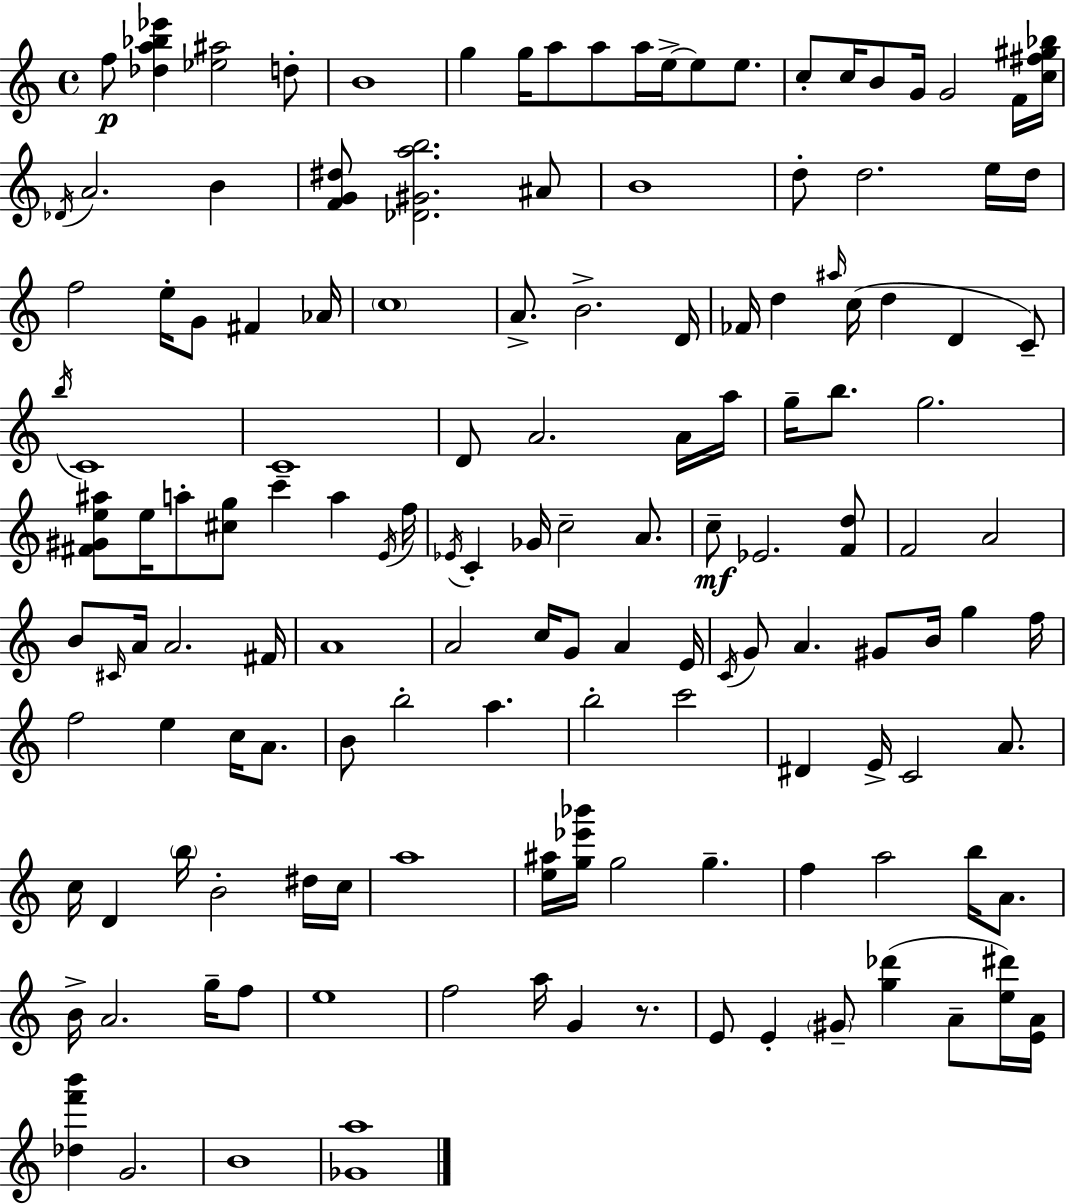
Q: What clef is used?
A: treble